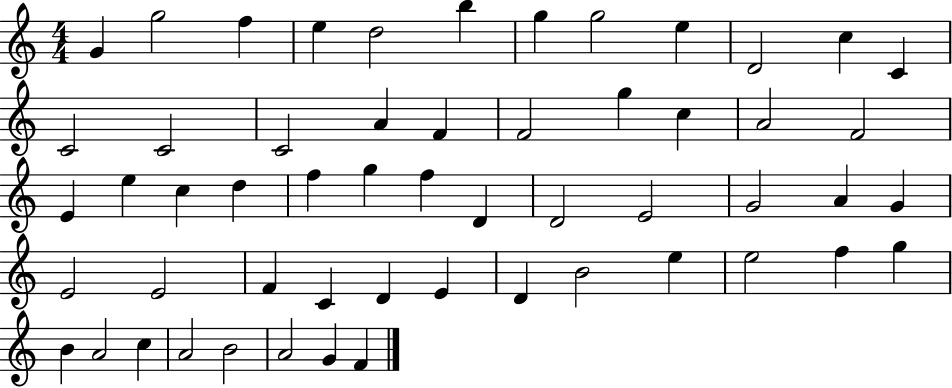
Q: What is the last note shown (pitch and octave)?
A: F4